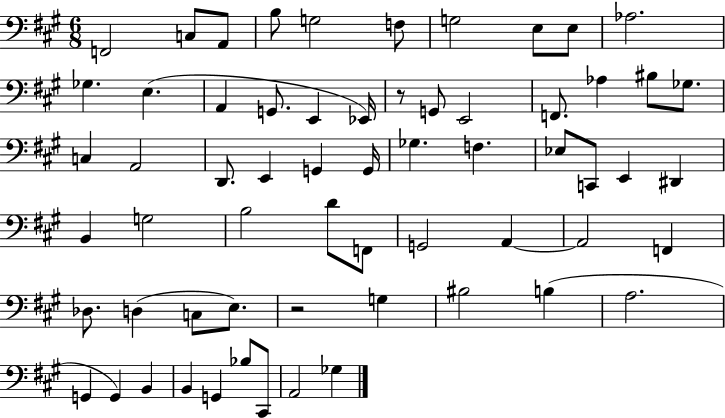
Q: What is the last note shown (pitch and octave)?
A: Gb3